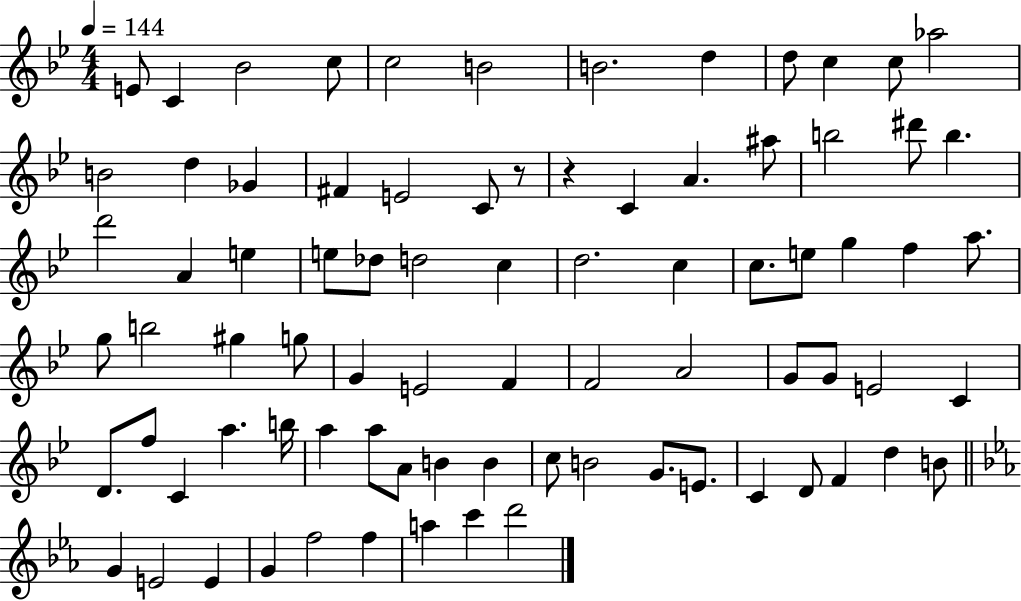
X:1
T:
M:4/4
L:1/8
Q:1/4=144
K:Bb
=E C2 B4 c | c4 =B4 | =B6 d2 | d c2 c _a4 |
=B4 d2 _G2 | ^F2 =E4 C z | z2 C2 A3 ^a | =b4 ^d' =b3 |
d'4 A2 =e2 | =e _d =d4 c2 | d6 c2 | c3/2 =e g2 f2 a3/2 |
g =b4 ^g2 =g | G2 =E4 F2 | F4 A4 | G G =E4 C2 |
D3/2 f C2 a3 =b/2 | a2 a A =B2 =B2 | c =B4 G3/2 =E3/2 | C2 D F2 d2 =B ||
K:Eb
G2 =E4 =E2 | G2 f4 f2 | =a2 c'2 d'4 |]